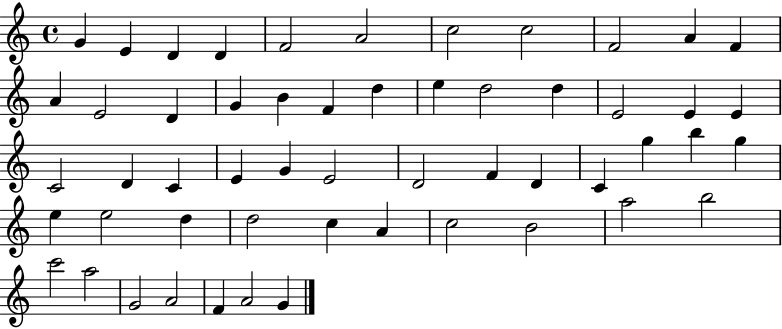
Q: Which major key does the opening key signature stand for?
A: C major